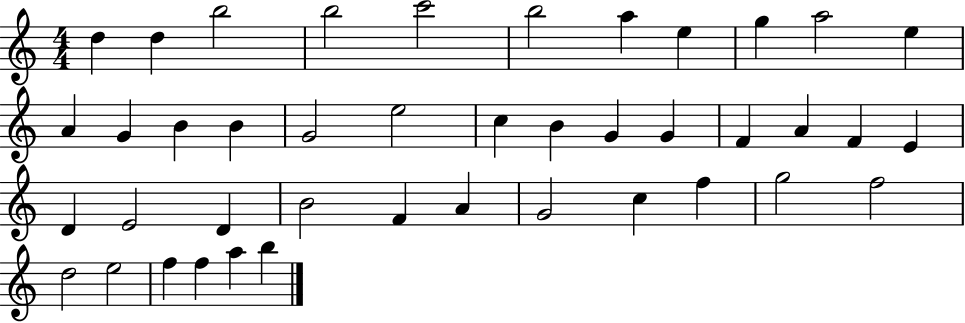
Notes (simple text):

D5/q D5/q B5/h B5/h C6/h B5/h A5/q E5/q G5/q A5/h E5/q A4/q G4/q B4/q B4/q G4/h E5/h C5/q B4/q G4/q G4/q F4/q A4/q F4/q E4/q D4/q E4/h D4/q B4/h F4/q A4/q G4/h C5/q F5/q G5/h F5/h D5/h E5/h F5/q F5/q A5/q B5/q